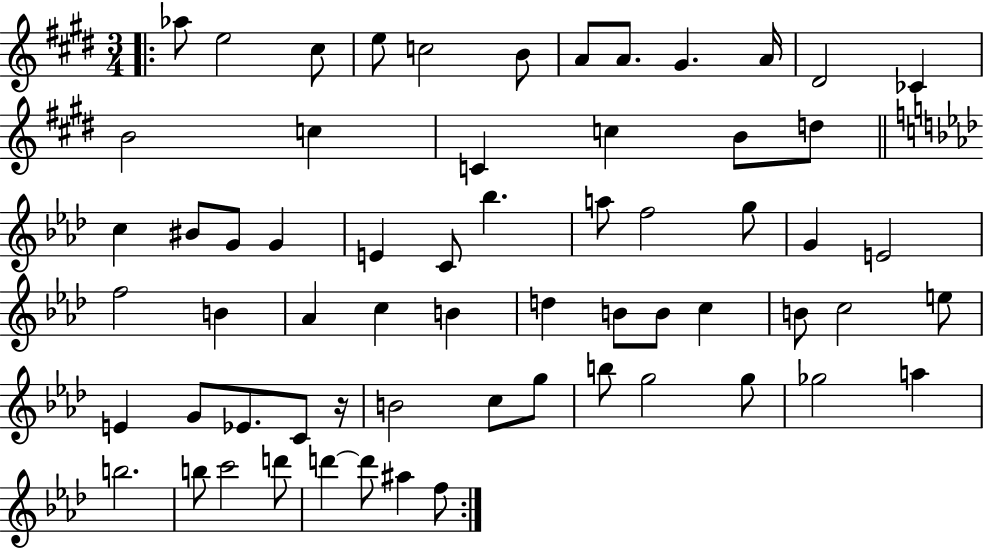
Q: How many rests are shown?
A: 1